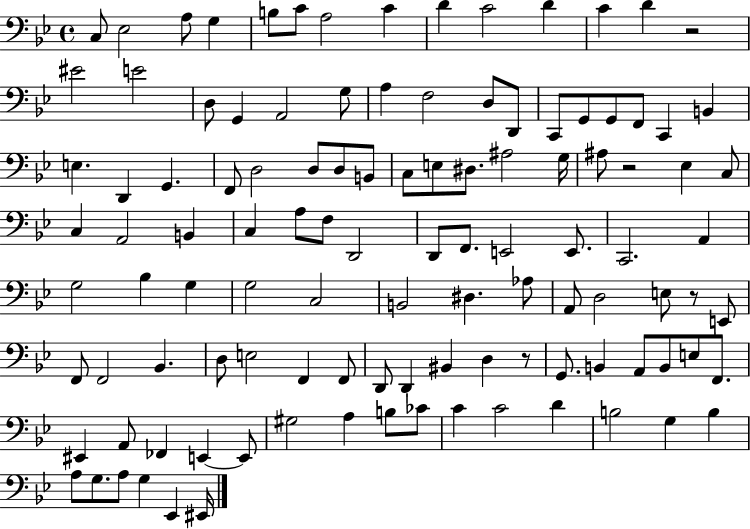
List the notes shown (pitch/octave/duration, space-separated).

C3/e Eb3/h A3/e G3/q B3/e C4/e A3/h C4/q D4/q C4/h D4/q C4/q D4/q R/h E#4/h E4/h D3/e G2/q A2/h G3/e A3/q F3/h D3/e D2/e C2/e G2/e G2/e F2/e C2/q B2/q E3/q. D2/q G2/q. F2/e D3/h D3/e D3/e B2/e C3/e E3/e D#3/e. A#3/h G3/s A#3/e R/h Eb3/q C3/e C3/q A2/h B2/q C3/q A3/e F3/e D2/h D2/e F2/e. E2/h E2/e. C2/h. A2/q G3/h Bb3/q G3/q G3/h C3/h B2/h D#3/q. Ab3/e A2/e D3/h E3/e R/e E2/e F2/e F2/h Bb2/q. D3/e E3/h F2/q F2/e D2/e D2/q B#2/q D3/q R/e G2/e. B2/q A2/e B2/e E3/e F2/e. E#2/q A2/e Fb2/q E2/q E2/e G#3/h A3/q B3/e Cb4/e C4/q C4/h D4/q B3/h G3/q B3/q A3/e G3/e. A3/e G3/q Eb2/q E#2/s